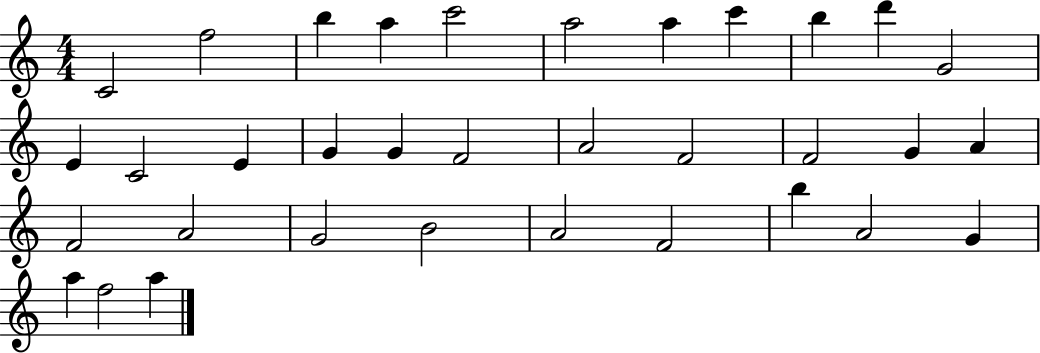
{
  \clef treble
  \numericTimeSignature
  \time 4/4
  \key c \major
  c'2 f''2 | b''4 a''4 c'''2 | a''2 a''4 c'''4 | b''4 d'''4 g'2 | \break e'4 c'2 e'4 | g'4 g'4 f'2 | a'2 f'2 | f'2 g'4 a'4 | \break f'2 a'2 | g'2 b'2 | a'2 f'2 | b''4 a'2 g'4 | \break a''4 f''2 a''4 | \bar "|."
}